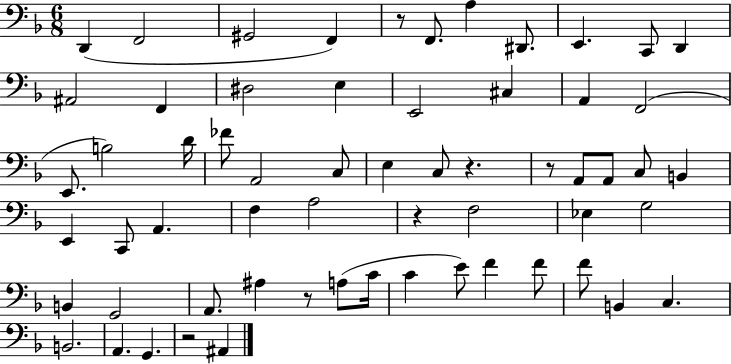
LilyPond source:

{
  \clef bass
  \numericTimeSignature
  \time 6/8
  \key f \major
  d,4( f,2 | gis,2 f,4) | r8 f,8. a4 dis,8. | e,4. c,8 d,4 | \break ais,2 f,4 | dis2 e4 | e,2 cis4 | a,4 f,2( | \break e,8. b2) d'16 | fes'8 a,2 c8 | e4 c8 r4. | r8 a,8 a,8 c8 b,4 | \break e,4 c,8 a,4. | f4 a2 | r4 f2 | ees4 g2 | \break b,4 g,2 | a,8. ais4 r8 a8( c'16 | c'4 e'8) f'4 f'8 | f'8 b,4 c4. | \break b,2. | a,4. g,4. | r2 ais,4 | \bar "|."
}